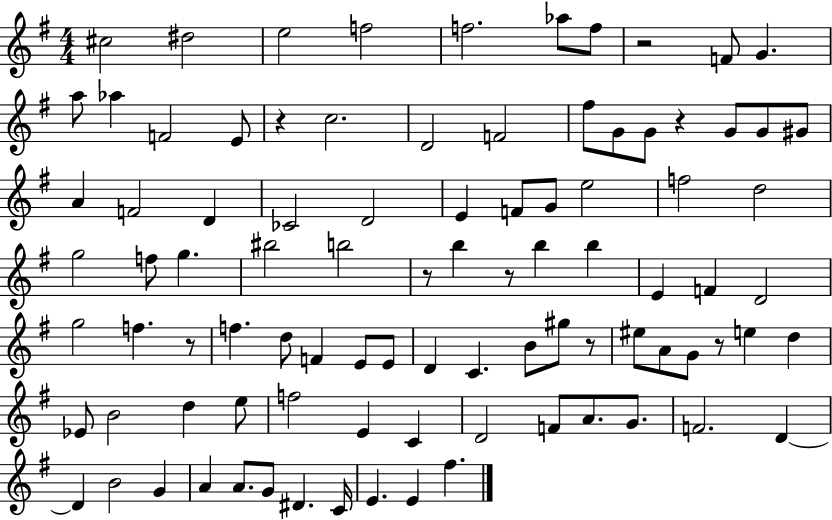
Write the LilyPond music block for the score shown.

{
  \clef treble
  \numericTimeSignature
  \time 4/4
  \key g \major
  cis''2 dis''2 | e''2 f''2 | f''2. aes''8 f''8 | r2 f'8 g'4. | \break a''8 aes''4 f'2 e'8 | r4 c''2. | d'2 f'2 | fis''8 g'8 g'8 r4 g'8 g'8 gis'8 | \break a'4 f'2 d'4 | ces'2 d'2 | e'4 f'8 g'8 e''2 | f''2 d''2 | \break g''2 f''8 g''4. | bis''2 b''2 | r8 b''4 r8 b''4 b''4 | e'4 f'4 d'2 | \break g''2 f''4. r8 | f''4. d''8 f'4 e'8 e'8 | d'4 c'4. b'8 gis''8 r8 | eis''8 a'8 g'8 r8 e''4 d''4 | \break ees'8 b'2 d''4 e''8 | f''2 e'4 c'4 | d'2 f'8 a'8. g'8. | f'2. d'4~ | \break d'4 b'2 g'4 | a'4 a'8. g'8 dis'4. c'16 | e'4. e'4 fis''4. | \bar "|."
}